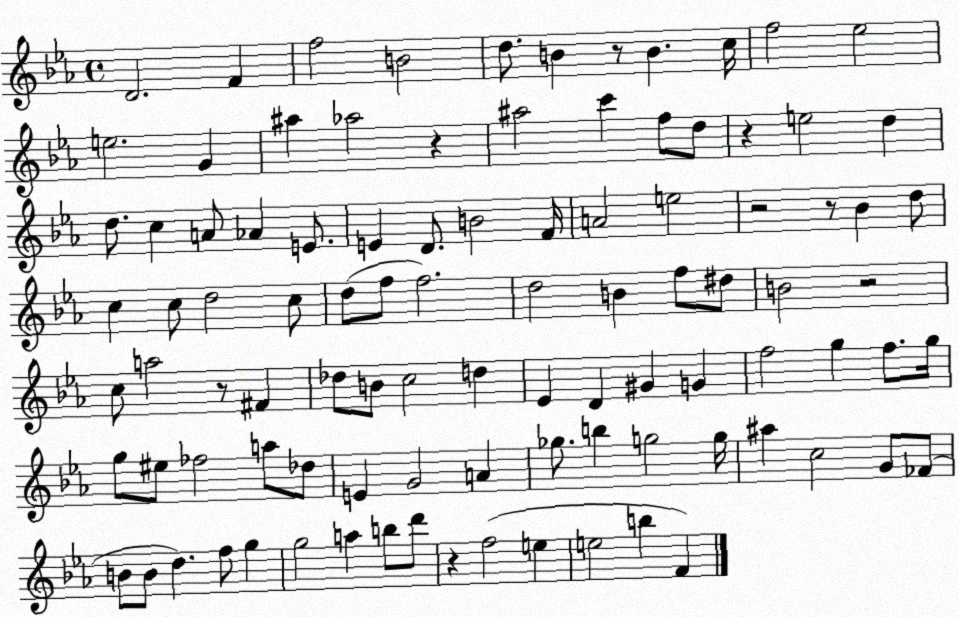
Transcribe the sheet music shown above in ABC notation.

X:1
T:
M:C
L:1/8
K:Eb
D6 F2 | f4 =B4 | d3/2 =B2 z =B3 c/2 | f4 e4 |
=e6 G2 | ^a2 _a4 z2 | ^a4 c'2 f d | z2 =e4 d2 |
d3/2 c2 =A _A2 =E3/2 | =E2 D3/2 =B4 F/2 | =A4 =e4 | z4 z B2 d |
c2 c d4 c | (d f f6) | d4 =B2 f ^d | =B4 z4 |
c =a4 z ^F2 | _d =B c4 =d2 | E2 D2 ^G2 =G2 | f4 g2 f3/2 g/2 |
g ^e _f4 =a _d | =E2 G4 =A2 | _g3/2 =b2 =g4 =g/2 | ^a2 c4 G (_F |
=B =B d3) f g2 | g4 =a2 =b d' | z2 (f4 =e2 | =e4 =b2 F2) |]